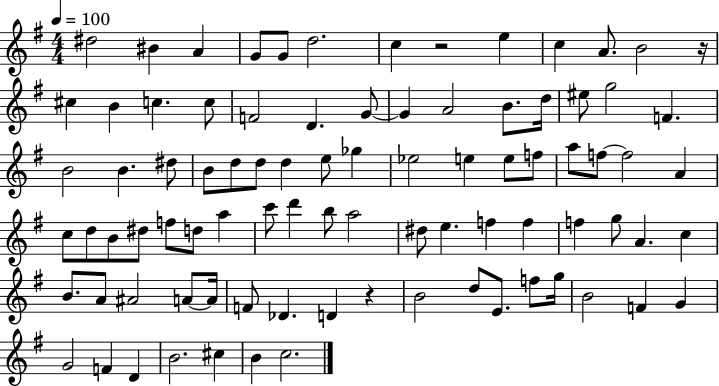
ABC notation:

X:1
T:
M:4/4
L:1/8
Q:1/4=100
K:G
^d4 ^B2 A2 | G G d6 | c2 z4 e2 | c2 A3/2 B4 z/2 |
^c2 B2 =c3 =c | =F4 D3 G- | G2 A4 B3/2 d/2 | ^e g4 =F3 |
B4 B3 ^d | B d d d2 e _g2 | _e4 =e2 =e =f | a =f- =f4 A2 |
c d B ^d =f =d a2 | c' d'2 b a4 | ^d e3 =f2 =f2 | =f2 g A3 c2 |
B3/2 A ^A4 =A- =A/2 | =F _D3 =D2 z2 | B4 d E3/2 =f g/2 | B4 =F2 G2 |
G4 =F2 D2 | B6 ^c2 | B2 c6 |]